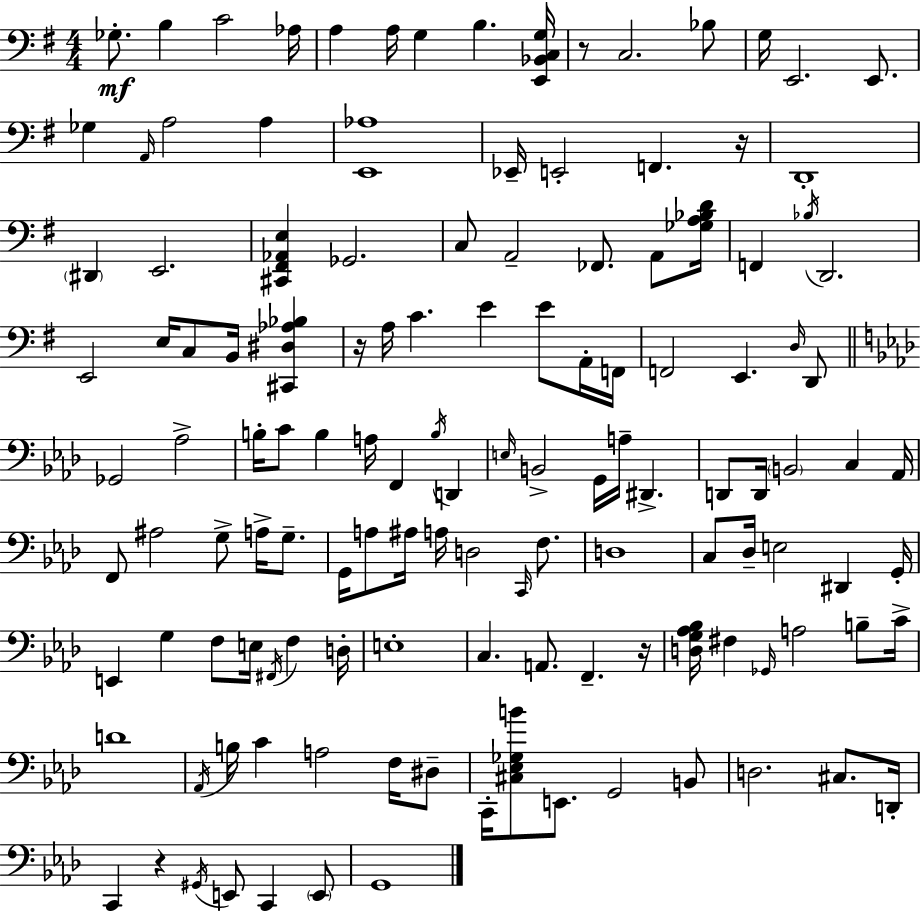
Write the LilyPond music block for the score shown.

{
  \clef bass
  \numericTimeSignature
  \time 4/4
  \key e \minor
  ges8.-.\mf b4 c'2 aes16 | a4 a16 g4 b4. <e, bes, c g>16 | r8 c2. bes8 | g16 e,2. e,8. | \break ges4 \grace { a,16 } a2 a4 | <e, aes>1 | ees,16-- e,2-. f,4. r16 | d,1-. | \break \parenthesize dis,4 e,2. | <cis, fis, aes, e>4 ges,2. | c8 a,2-- fes,8. a,8 <ges a bes d'>16 | f,4 \acciaccatura { bes16 } d,2. | \break e,2 e16 c8 b,16 <cis, dis aes bes>4 | r16 a16 c'4. e'4 e'8 a,16-. f,16 | f,2 e,4. \grace { d16 } d,8 | \bar "||" \break \key f \minor ges,2 aes2-> | b16-. c'8 b4 a16 f,4 \acciaccatura { b16 } d,4 | \grace { e16 } b,2-> g,16 a16-- dis,4.-> | d,8 d,16 \parenthesize b,2 c4 aes,16 | \break f,8 ais2 g8-> a16-> g8.-- | g,16 a8 ais16 a16 d2 \grace { c,16 } f8. | d1 | c8 des16-- e2 dis,4 g,16-. | \break e,4 g4 f8 e16 \acciaccatura { fis,16 } f4 d16-. | e1-. | c4. a,8. f,4.-- r16 | <d g aes bes>16 fis4 \grace { ges,16 } a2 b8-- c'16-> | \break d'1 | \acciaccatura { aes,16 } b16 c'4 a2 f16 dis8-- | c,16-. <cis ees ges b'>8 e,8. g,2 b,8 | d2. cis8. d,16-. | \break c,4 r4 \acciaccatura { gis,16 } e,8 c,4 \parenthesize e,8 | g,1 | \bar "|."
}